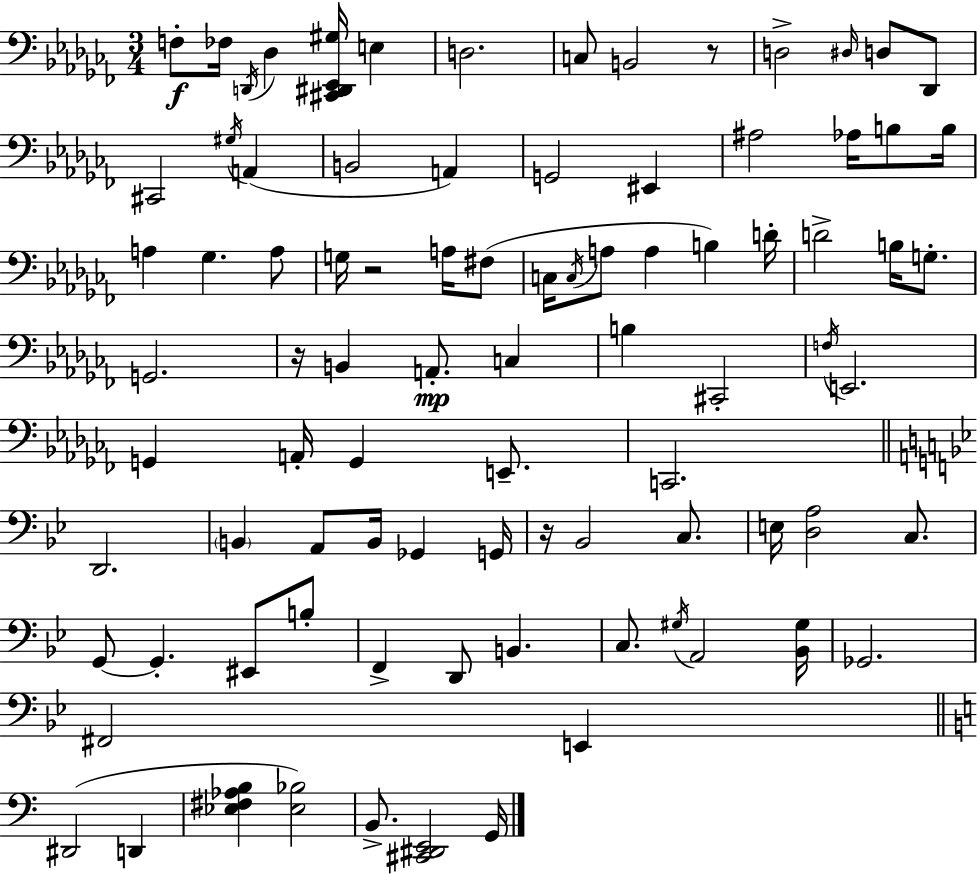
F3/e Fb3/s {D2/s} Db3/q [C#2,D#2,Eb2,G#3]/s E3/q D3/h. C3/e B2/h R/e D3/h {D#3/s} D3/e Db2/e C#2/h {G#3/s} A2/q B2/h A2/q G2/h E#2/q A#3/h Ab3/s B3/e B3/s A3/q Gb3/q. A3/e G3/s R/h A3/s F#3/e C3/s {C3/s} A3/e A3/q B3/q D4/s D4/h B3/s G3/e. G2/h. R/s B2/q A2/e. C3/q B3/q C#2/h {F3/s} E2/h. G2/q A2/s G2/q E2/e. C2/h. D2/h. B2/q A2/e B2/s Gb2/q G2/s R/s Bb2/h C3/e. E3/s [D3,A3]/h C3/e. G2/e G2/q. E#2/e B3/e F2/q D2/e B2/q. C3/e. {G#3/s} A2/h [Bb2,G#3]/s Gb2/h. F#2/h E2/q D#2/h D2/q [Eb3,F#3,Ab3,B3]/q [Eb3,Bb3]/h B2/e. [C#2,D#2,E2]/h G2/s